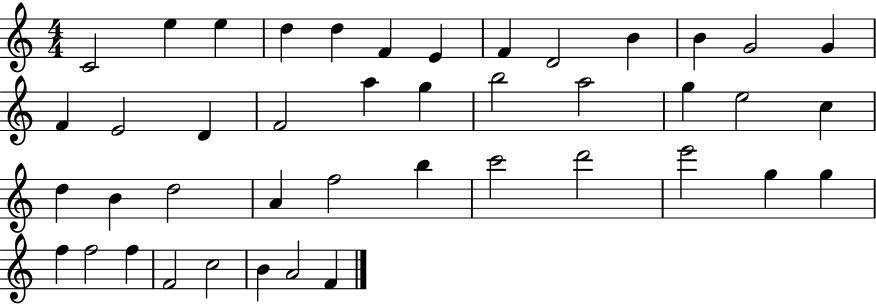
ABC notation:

X:1
T:
M:4/4
L:1/8
K:C
C4 e2 e2 | d2 d2 F2 E2 | F2 D4 B2 | B2 G4 G2 |
F2 E4 D2 | F4 a2 g2 | b4 a4 | g2 e4 c2 |
d2 B2 d4 | A2 f4 b2 | c'4 d'4 | e'4 g2 g2 |
f2 f4 f2 | F4 c4 | B2 A4 F2 |]